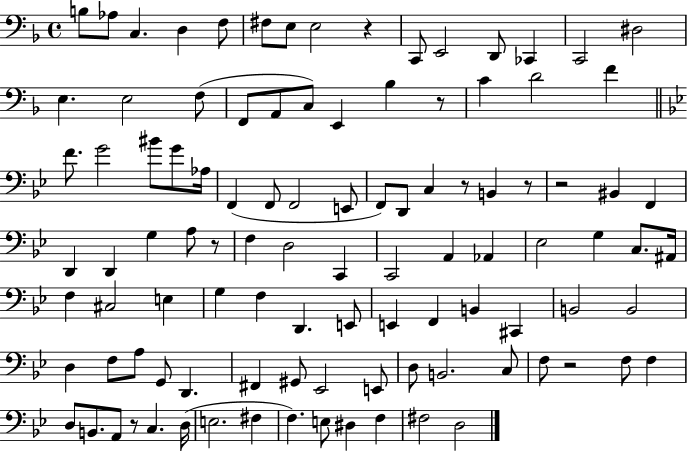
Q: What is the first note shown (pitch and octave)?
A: B3